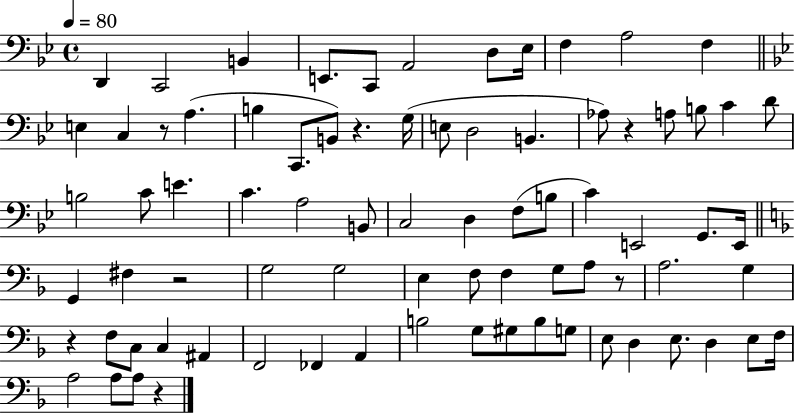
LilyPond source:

{
  \clef bass
  \time 4/4
  \defaultTimeSignature
  \key bes \major
  \tempo 4 = 80
  d,4 c,2 b,4 | e,8. c,8 a,2 d8 ees16 | f4 a2 f4 | \bar "||" \break \key g \minor e4 c4 r8 a4.( | b4 c,8. b,8) r4. g16( | e8 d2 b,4. | aes8) r4 a8 b8 c'4 d'8 | \break b2 c'8 e'4. | c'4. a2 b,8 | c2 d4 f8( b8 | c'4) e,2 g,8. e,16 | \break \bar "||" \break \key d \minor g,4 fis4 r2 | g2 g2 | e4 f8 f4 g8 a8 r8 | a2. g4 | \break r4 f8 c8 c4 ais,4 | f,2 fes,4 a,4 | b2 g8 gis8 b8 g8 | e8 d4 e8. d4 e8 f16 | \break a2 a8 a8 r4 | \bar "|."
}